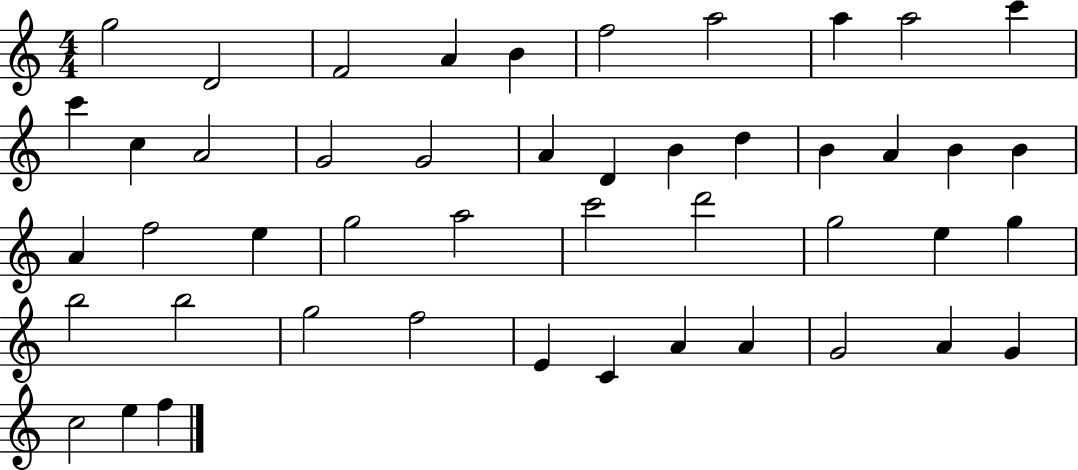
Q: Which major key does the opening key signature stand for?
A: C major